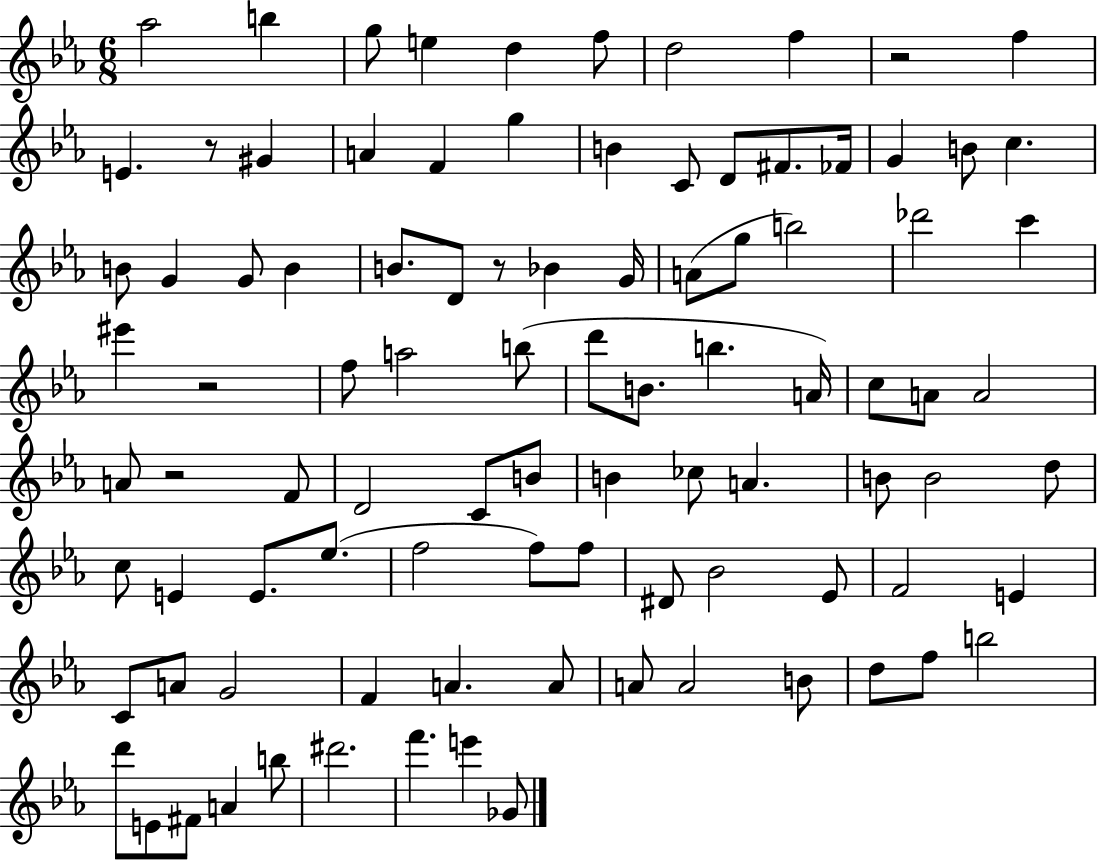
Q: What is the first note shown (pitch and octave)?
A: Ab5